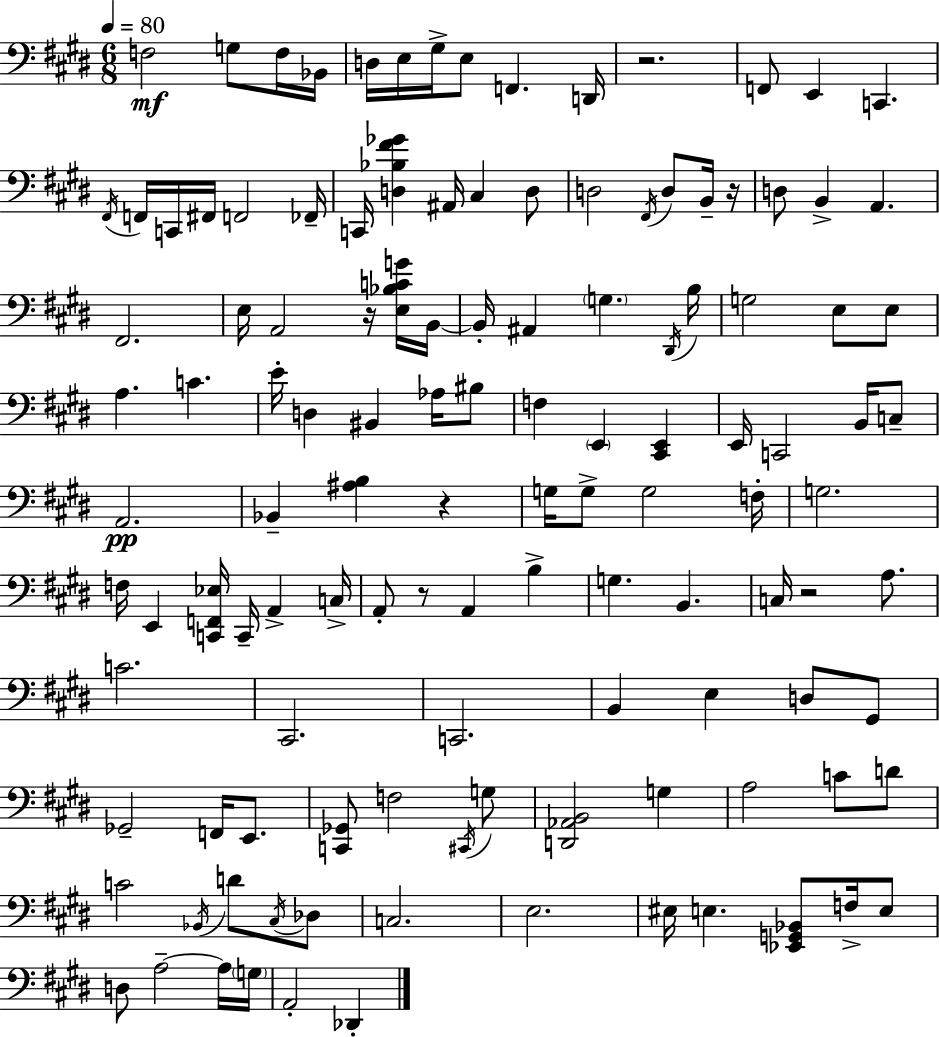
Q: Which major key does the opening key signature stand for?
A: E major